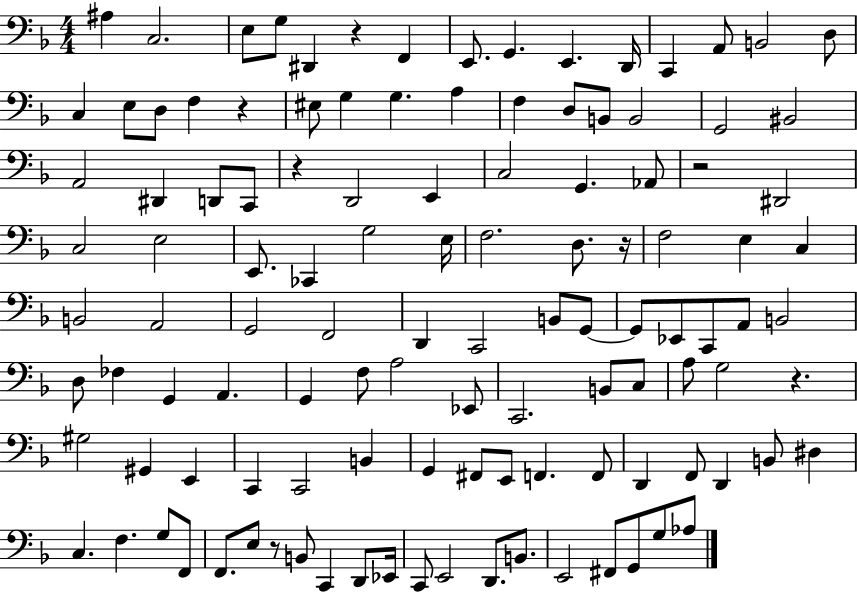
{
  \clef bass
  \numericTimeSignature
  \time 4/4
  \key f \major
  ais4 c2. | e8 g8 dis,4 r4 f,4 | e,8. g,4. e,4. d,16 | c,4 a,8 b,2 d8 | \break c4 e8 d8 f4 r4 | eis8 g4 g4. a4 | f4 d8 b,8 b,2 | g,2 bis,2 | \break a,2 dis,4 d,8 c,8 | r4 d,2 e,4 | c2 g,4. aes,8 | r2 dis,2 | \break c2 e2 | e,8. ces,4 g2 e16 | f2. d8. r16 | f2 e4 c4 | \break b,2 a,2 | g,2 f,2 | d,4 c,2 b,8 g,8~ | g,8 ees,8 c,8 a,8 b,2 | \break d8 fes4 g,4 a,4. | g,4 f8 a2 ees,8 | c,2. b,8 c8 | a8 g2 r4. | \break gis2 gis,4 e,4 | c,4 c,2 b,4 | g,4 fis,8 e,8 f,4. f,8 | d,4 f,8 d,4 b,8 dis4 | \break c4. f4. g8 f,8 | f,8. e8 r8 b,8 c,4 d,8 ees,16 | c,8 e,2 d,8. b,8. | e,2 fis,8 g,8 g8 aes8 | \break \bar "|."
}